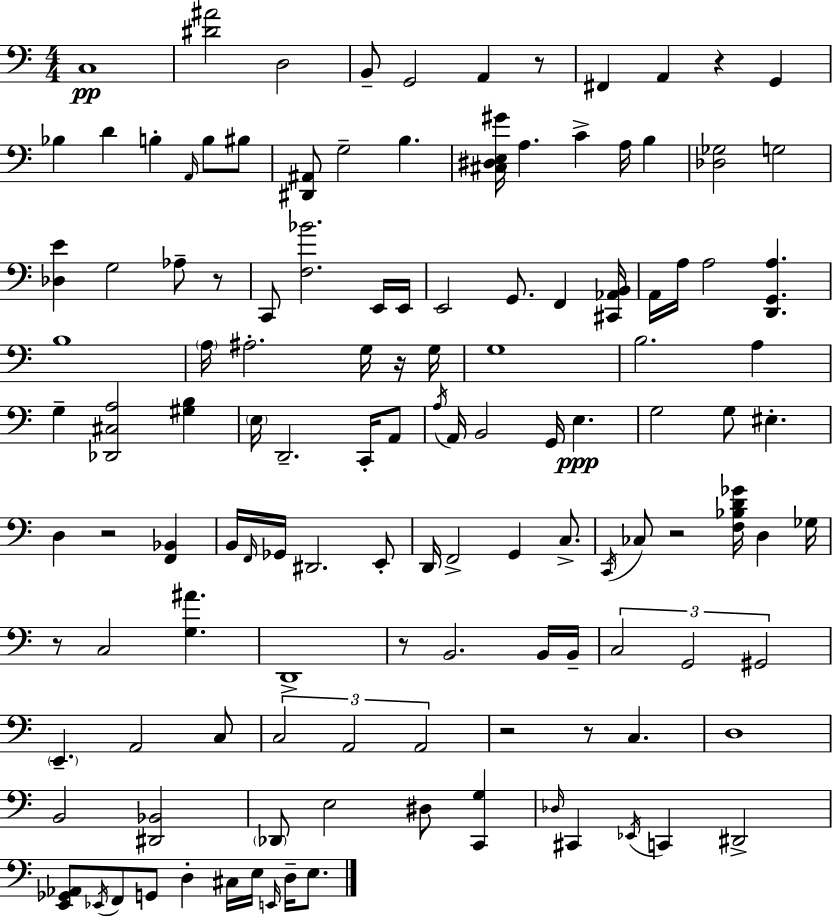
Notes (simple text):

C3/w [D#4,A#4]/h D3/h B2/e G2/h A2/q R/e F#2/q A2/q R/q G2/q Bb3/q D4/q B3/q {A2/s} B3/e B#3/e [D#2,A#2]/e G3/h B3/q. [C#3,D#3,E3,G#4]/s A3/q. C4/q A3/s B3/q [Db3,Gb3]/h G3/h [Db3,E4]/q G3/h Ab3/e R/e C2/e [F3,Bb4]/h. E2/s E2/s E2/h G2/e. F2/q [C#2,Ab2,B2]/s A2/s A3/s A3/h [D2,G2,A3]/q. B3/w A3/s A#3/h. G3/s R/s G3/s G3/w B3/h. A3/q G3/q [Db2,C#3,A3]/h [G#3,B3]/q E3/s D2/h. C2/s A2/e {A3/s} A2/s B2/h G2/s E3/q. G3/h G3/e E#3/q. D3/q R/h [F2,Bb2]/q B2/s {F2/s} Gb2/s D#2/h. E2/e D2/s F2/h G2/q C3/e. {C2/s} Cb3/e R/h [F3,Bb3,D4,Gb4]/s D3/q Gb3/s R/e C3/h [G3,A#4]/q. D2/w R/e B2/h. B2/s B2/s 3(C3/h G2/h G#2/h) E2/q. A2/h C3/e 3(C3/h A2/h A2/h) R/h R/e C3/q. D3/w B2/h [D#2,Bb2]/h Db2/e E3/h D#3/e [C2,G3]/q {Db3/s} C#2/q {Eb2/s} C2/q D#2/h [E2,Gb2,Ab2]/e {Eb2/s} F2/e G2/e D3/q C#3/s E3/s {E2/s} D3/s E3/e.